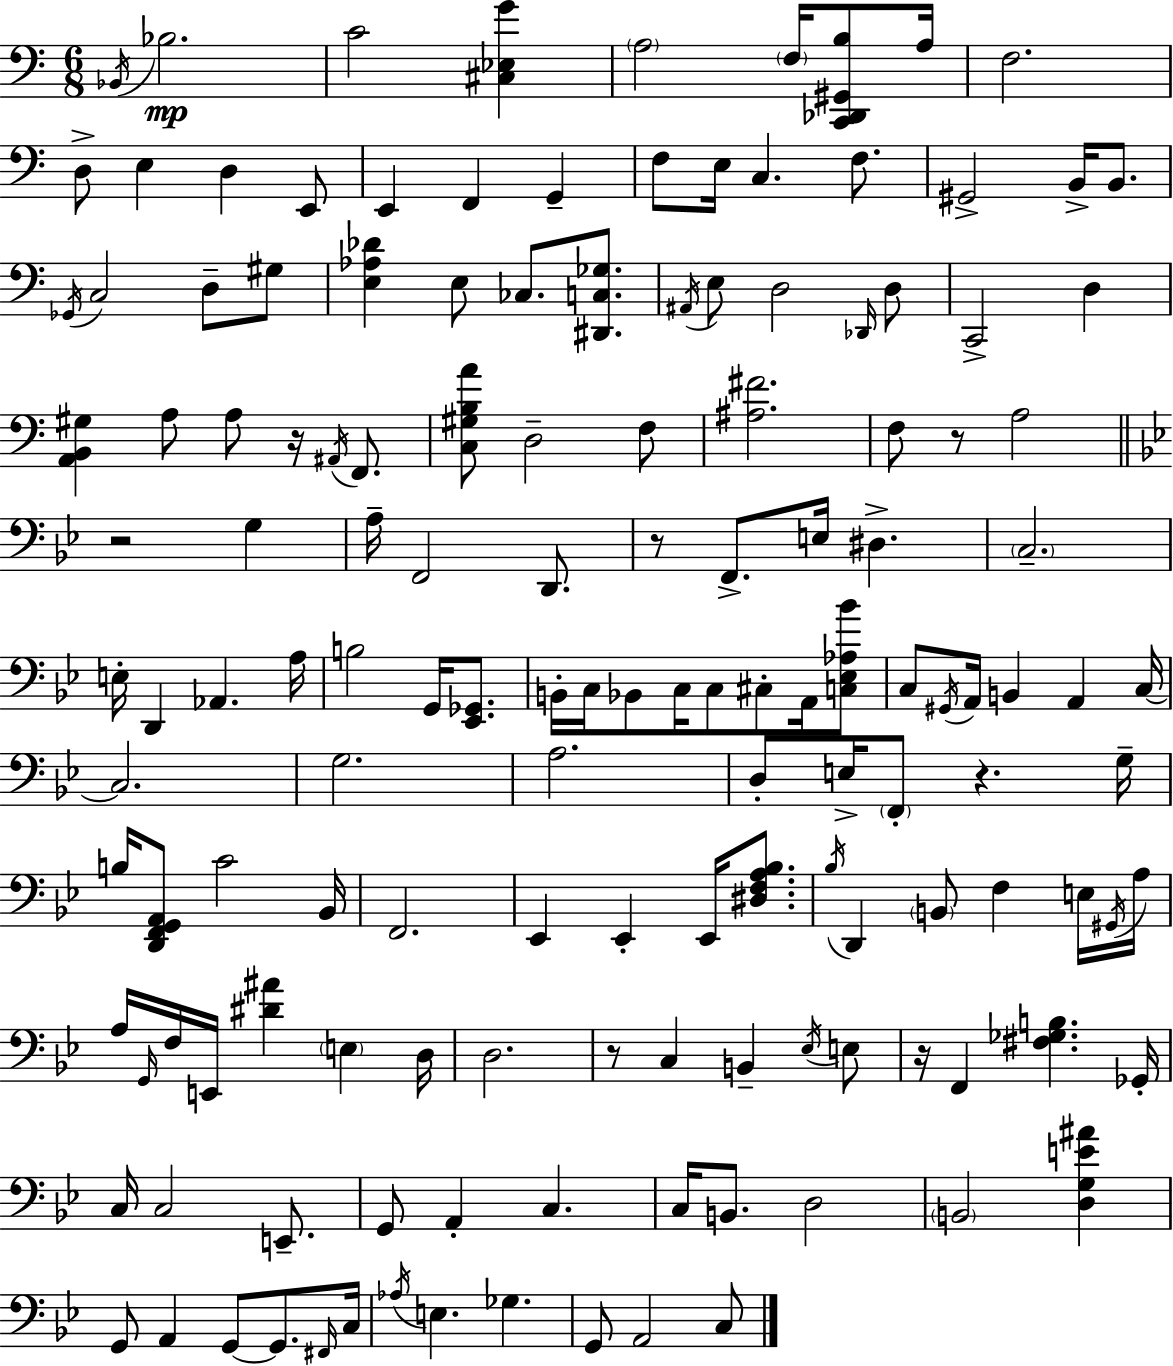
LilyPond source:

{
  \clef bass
  \numericTimeSignature
  \time 6/8
  \key c \major
  \acciaccatura { bes,16 }\mp bes2. | c'2 <cis ees g'>4 | \parenthesize a2 \parenthesize f16 <c, des, gis, b>8 a16 | f2. | \break d8-> e4 d4 e,8 | e,4 f,4 g,4-- | f8 e16 c4. f8. | gis,2-> b,16-> b,8. | \break \acciaccatura { ges,16 } c2 d8-- gis8 | <e aes des'>4 e8 ces8. <dis, c ges>8. | \acciaccatura { ais,16 } e8 d2 \grace { des,16 } d8 | c,2-> d4 | \break <a, b, gis>4 a8 a8 r16 \acciaccatura { ais,16 } f,8. | <c gis b a'>8 d2-- f8 | <ais fis'>2. | f8 r8 a2 | \break \bar "||" \break \key bes \major r2 g4 | a16-- f,2 d,8. | r8 f,8.-> e16 dis4.-> | \parenthesize c2.-- | \break e16-. d,4 aes,4. a16 | b2 g,16 <ees, ges,>8. | b,16-. c16 bes,8 c16 c8 cis8-. a,16 <c ees aes bes'>8 | c8 \acciaccatura { gis,16 } a,16 b,4 a,4 c16~ | \break c2. | g2. | a2. | d8-. e16-> \parenthesize f,8-. r4. g16-- | \break b16 <d, f, g, a,>8 c'2 bes,16 | f,2. | ees,4 ees,4-. ees,16 <dis f a bes>8. | \acciaccatura { bes16 } d,4 \parenthesize b,8 f4 e16 \acciaccatura { gis,16 } a16 | \break a16 \grace { g,16 } f16 e,16 <dis' ais'>4 \parenthesize e4 d16 | d2. | r8 c4 b,4-- \acciaccatura { ees16 } e8 | r16 f,4 <fis ges b>4. ges,16-. | \break c16 c2 e,8.-- | g,8 a,4-. c4. | c16 b,8. d2 | \parenthesize b,2 <d g e' ais'>4 | \break g,8 a,4 g,8~ g,8. \grace { fis,16 } c16 | \acciaccatura { aes16 } e4. ges4. | g,8 a,2 c8 | \bar "|."
}